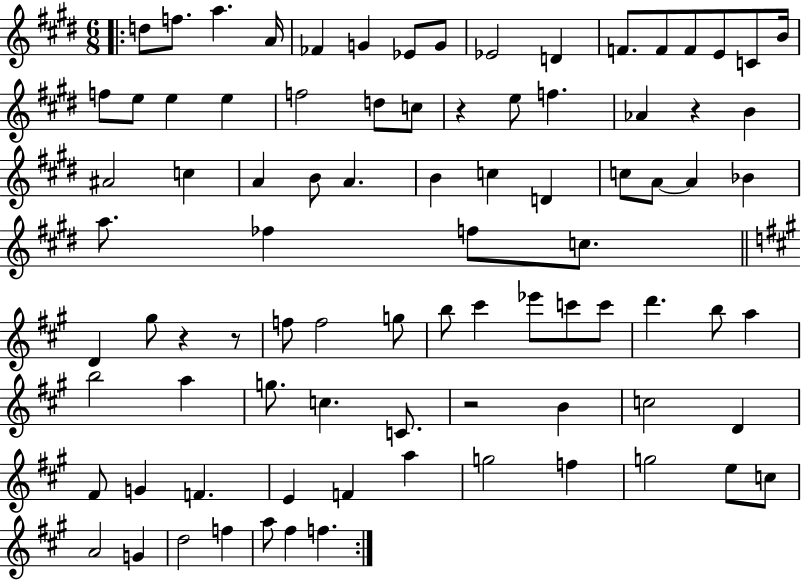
X:1
T:
M:6/8
L:1/8
K:E
|: =d =f3/2 a3 A/2 | _F2 =G2 _E =G | _E4 =D2 | =F3/2 =F =F E =C B/2 |
=f e e2 e2 | =f4 =d =c | z2 e =f3 | _A2 z2 B2 |
^A4 =c2 | A2 B A3 | B2 =c2 =D2 | =c A- A2 _B2 |
a3/2 _f2 =f =c3/2 ||
K:A
D2 g z2 z | =f =f4 =g | b c'2 _e' =c' =c' | d'3 b a2 |
b4 a2 | =g3/2 =c3 =C3/2 | z4 B2 | =c4 D2 |
F =G2 =F3 | E2 =F2 a2 | =g4 =f2 | =g4 e =c |
A4 =G2 | d4 =f2 | a f2 =f3 :|